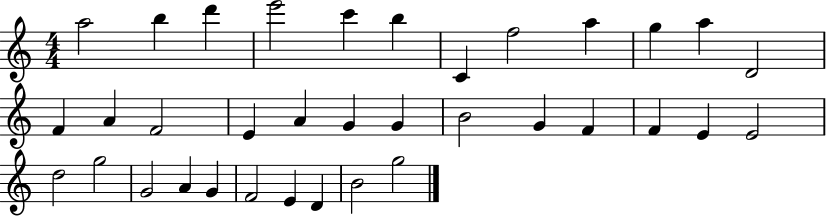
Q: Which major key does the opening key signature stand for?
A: C major